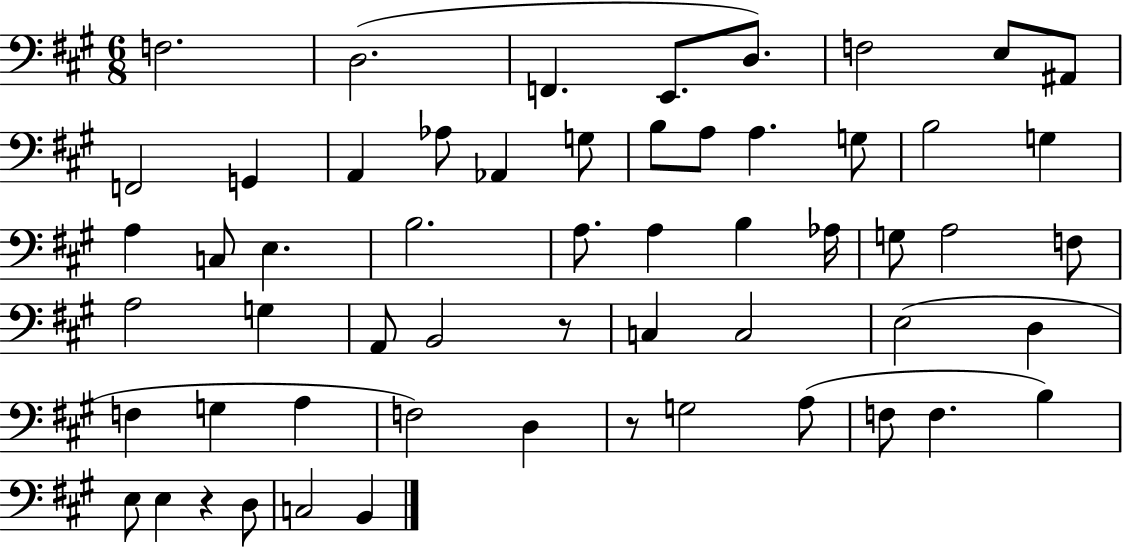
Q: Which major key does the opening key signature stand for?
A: A major